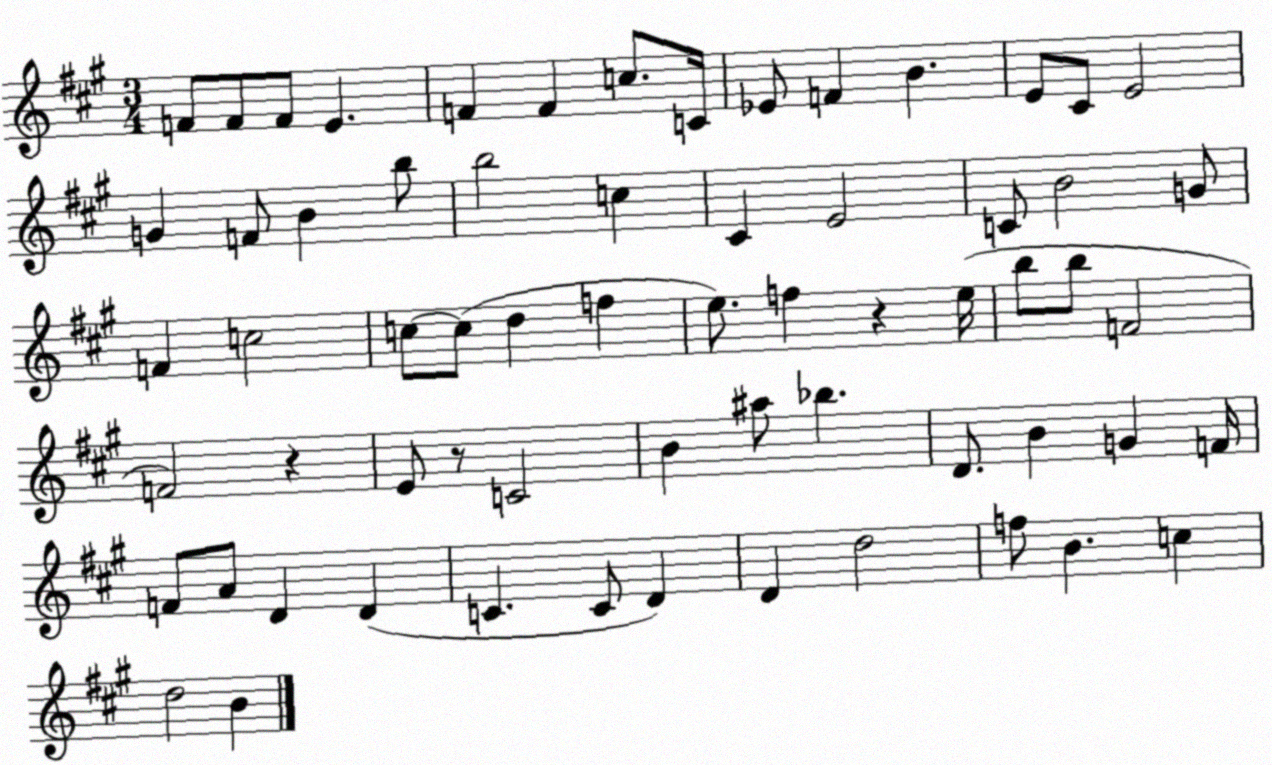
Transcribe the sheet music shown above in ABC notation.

X:1
T:
M:3/4
L:1/8
K:A
=F =F =F E3 | =F2 =F2 =c3/2 =C/2 | _E =F2 B3 | E C E4 |
=G2 =F B2 b | b4 =c2 | C2 E4 | =C B4 =G |
=F2 =c4 | =c- (=c d2 =f2 | e3/2) =f2 z2 (e/2 | b b =F4 |
=F4) z2 | E z =C4 | B2 ^a _b3 | D3/2 B2 =G2 =F/2 |
=F A D2 (D2 | =C3 =C D2) | D2 d4 | =f B3 =c2 |
d4 B2 |]